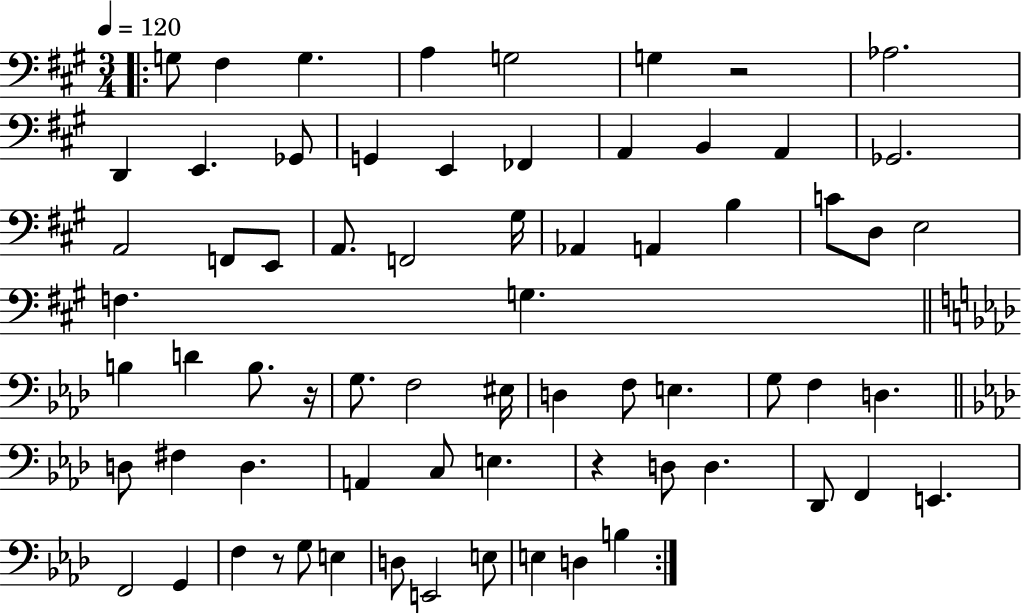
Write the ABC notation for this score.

X:1
T:
M:3/4
L:1/8
Q:1/4=120
K:A clef=bass
|: =G, F,2 =G,3 | A,2 =G,4 | =G,2 z4 | _A,6 |
D,,2 E,,3 _G,, | =G,,2 E,,2 _F,,2 | A,,2 B,,2 A,,2 | _G,,6 |
A,,4 =F,, E,, | A,,3/2 =F,,4 G,/2 | _A,,2 =A,,2 B,2 | =C D, E,4 |
=F,3 =G,3 ||
K:Ab clef=bass
=B,2 =D2 =B,3/2 z/2 | G,3/2 F,4 ^E,/2 | =D,2 F, =E,3 | G, F,2 =D,3 ||
K:Ab clef=bass
=D, ^F,2 =D,3 | =A,,2 C, =E,3 | z2 =D, =D,3 | D,, F,,2 =E,,3 |
F,,4 G,,2 | F,2 z G, =E,2 | =D, =E,,4 =E, | =E,2 =D,2 =B,2 :|